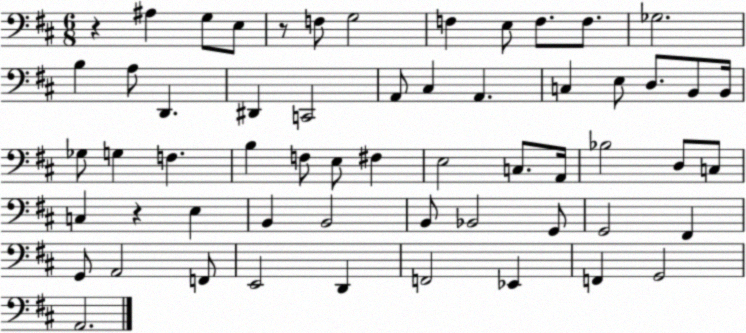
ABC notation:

X:1
T:
M:6/8
L:1/8
K:D clef=bass
z2 ^A,2 G, E, | z =F, G,4 | =F,2 E, =F,3/2 =F,3/2 | _G,6 |
B,2 A, D,,3 | ^D,,2 =C,,4 | A,, C,2 A,,3 | =C,2 E, D,3/2 B,, B,,/2 |
_G, =G,2 =F,3 | B,2 =F, E, ^F,2 | E,4 =C,3/2 A,,/2 | _B,4 D, =C, |
=C,2 z2 E,2 | B,,2 B,,4 | B,, _B,,4 G,, | G,,4 F,,2 |
G,, A,,4 =F,, | E,,4 D,,2 | =F,,4 _E,,2 | =F,,2 G,,4 |
A,,6 |]